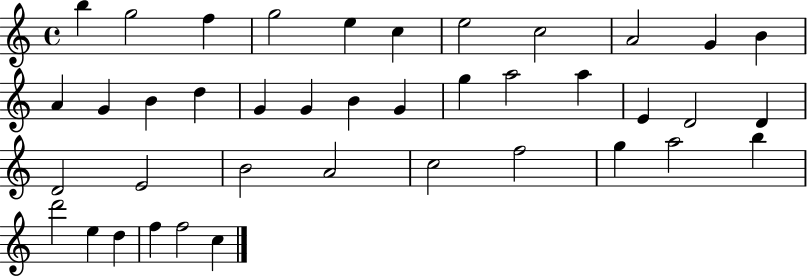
X:1
T:
M:C
L:1/8
K:C
b2 g4 f2 | g4 e2 c2 | e4 c4 | A4 G2 B2 |
A2 G2 B2 d2 | G2 G2 B2 G2 | g2 a4 a2 | E2 D4 D2 |
D4 E4 | B4 A4 | c4 f4 | g2 a4 b2 |
d'4 e2 d2 | f2 f4 c2 |]